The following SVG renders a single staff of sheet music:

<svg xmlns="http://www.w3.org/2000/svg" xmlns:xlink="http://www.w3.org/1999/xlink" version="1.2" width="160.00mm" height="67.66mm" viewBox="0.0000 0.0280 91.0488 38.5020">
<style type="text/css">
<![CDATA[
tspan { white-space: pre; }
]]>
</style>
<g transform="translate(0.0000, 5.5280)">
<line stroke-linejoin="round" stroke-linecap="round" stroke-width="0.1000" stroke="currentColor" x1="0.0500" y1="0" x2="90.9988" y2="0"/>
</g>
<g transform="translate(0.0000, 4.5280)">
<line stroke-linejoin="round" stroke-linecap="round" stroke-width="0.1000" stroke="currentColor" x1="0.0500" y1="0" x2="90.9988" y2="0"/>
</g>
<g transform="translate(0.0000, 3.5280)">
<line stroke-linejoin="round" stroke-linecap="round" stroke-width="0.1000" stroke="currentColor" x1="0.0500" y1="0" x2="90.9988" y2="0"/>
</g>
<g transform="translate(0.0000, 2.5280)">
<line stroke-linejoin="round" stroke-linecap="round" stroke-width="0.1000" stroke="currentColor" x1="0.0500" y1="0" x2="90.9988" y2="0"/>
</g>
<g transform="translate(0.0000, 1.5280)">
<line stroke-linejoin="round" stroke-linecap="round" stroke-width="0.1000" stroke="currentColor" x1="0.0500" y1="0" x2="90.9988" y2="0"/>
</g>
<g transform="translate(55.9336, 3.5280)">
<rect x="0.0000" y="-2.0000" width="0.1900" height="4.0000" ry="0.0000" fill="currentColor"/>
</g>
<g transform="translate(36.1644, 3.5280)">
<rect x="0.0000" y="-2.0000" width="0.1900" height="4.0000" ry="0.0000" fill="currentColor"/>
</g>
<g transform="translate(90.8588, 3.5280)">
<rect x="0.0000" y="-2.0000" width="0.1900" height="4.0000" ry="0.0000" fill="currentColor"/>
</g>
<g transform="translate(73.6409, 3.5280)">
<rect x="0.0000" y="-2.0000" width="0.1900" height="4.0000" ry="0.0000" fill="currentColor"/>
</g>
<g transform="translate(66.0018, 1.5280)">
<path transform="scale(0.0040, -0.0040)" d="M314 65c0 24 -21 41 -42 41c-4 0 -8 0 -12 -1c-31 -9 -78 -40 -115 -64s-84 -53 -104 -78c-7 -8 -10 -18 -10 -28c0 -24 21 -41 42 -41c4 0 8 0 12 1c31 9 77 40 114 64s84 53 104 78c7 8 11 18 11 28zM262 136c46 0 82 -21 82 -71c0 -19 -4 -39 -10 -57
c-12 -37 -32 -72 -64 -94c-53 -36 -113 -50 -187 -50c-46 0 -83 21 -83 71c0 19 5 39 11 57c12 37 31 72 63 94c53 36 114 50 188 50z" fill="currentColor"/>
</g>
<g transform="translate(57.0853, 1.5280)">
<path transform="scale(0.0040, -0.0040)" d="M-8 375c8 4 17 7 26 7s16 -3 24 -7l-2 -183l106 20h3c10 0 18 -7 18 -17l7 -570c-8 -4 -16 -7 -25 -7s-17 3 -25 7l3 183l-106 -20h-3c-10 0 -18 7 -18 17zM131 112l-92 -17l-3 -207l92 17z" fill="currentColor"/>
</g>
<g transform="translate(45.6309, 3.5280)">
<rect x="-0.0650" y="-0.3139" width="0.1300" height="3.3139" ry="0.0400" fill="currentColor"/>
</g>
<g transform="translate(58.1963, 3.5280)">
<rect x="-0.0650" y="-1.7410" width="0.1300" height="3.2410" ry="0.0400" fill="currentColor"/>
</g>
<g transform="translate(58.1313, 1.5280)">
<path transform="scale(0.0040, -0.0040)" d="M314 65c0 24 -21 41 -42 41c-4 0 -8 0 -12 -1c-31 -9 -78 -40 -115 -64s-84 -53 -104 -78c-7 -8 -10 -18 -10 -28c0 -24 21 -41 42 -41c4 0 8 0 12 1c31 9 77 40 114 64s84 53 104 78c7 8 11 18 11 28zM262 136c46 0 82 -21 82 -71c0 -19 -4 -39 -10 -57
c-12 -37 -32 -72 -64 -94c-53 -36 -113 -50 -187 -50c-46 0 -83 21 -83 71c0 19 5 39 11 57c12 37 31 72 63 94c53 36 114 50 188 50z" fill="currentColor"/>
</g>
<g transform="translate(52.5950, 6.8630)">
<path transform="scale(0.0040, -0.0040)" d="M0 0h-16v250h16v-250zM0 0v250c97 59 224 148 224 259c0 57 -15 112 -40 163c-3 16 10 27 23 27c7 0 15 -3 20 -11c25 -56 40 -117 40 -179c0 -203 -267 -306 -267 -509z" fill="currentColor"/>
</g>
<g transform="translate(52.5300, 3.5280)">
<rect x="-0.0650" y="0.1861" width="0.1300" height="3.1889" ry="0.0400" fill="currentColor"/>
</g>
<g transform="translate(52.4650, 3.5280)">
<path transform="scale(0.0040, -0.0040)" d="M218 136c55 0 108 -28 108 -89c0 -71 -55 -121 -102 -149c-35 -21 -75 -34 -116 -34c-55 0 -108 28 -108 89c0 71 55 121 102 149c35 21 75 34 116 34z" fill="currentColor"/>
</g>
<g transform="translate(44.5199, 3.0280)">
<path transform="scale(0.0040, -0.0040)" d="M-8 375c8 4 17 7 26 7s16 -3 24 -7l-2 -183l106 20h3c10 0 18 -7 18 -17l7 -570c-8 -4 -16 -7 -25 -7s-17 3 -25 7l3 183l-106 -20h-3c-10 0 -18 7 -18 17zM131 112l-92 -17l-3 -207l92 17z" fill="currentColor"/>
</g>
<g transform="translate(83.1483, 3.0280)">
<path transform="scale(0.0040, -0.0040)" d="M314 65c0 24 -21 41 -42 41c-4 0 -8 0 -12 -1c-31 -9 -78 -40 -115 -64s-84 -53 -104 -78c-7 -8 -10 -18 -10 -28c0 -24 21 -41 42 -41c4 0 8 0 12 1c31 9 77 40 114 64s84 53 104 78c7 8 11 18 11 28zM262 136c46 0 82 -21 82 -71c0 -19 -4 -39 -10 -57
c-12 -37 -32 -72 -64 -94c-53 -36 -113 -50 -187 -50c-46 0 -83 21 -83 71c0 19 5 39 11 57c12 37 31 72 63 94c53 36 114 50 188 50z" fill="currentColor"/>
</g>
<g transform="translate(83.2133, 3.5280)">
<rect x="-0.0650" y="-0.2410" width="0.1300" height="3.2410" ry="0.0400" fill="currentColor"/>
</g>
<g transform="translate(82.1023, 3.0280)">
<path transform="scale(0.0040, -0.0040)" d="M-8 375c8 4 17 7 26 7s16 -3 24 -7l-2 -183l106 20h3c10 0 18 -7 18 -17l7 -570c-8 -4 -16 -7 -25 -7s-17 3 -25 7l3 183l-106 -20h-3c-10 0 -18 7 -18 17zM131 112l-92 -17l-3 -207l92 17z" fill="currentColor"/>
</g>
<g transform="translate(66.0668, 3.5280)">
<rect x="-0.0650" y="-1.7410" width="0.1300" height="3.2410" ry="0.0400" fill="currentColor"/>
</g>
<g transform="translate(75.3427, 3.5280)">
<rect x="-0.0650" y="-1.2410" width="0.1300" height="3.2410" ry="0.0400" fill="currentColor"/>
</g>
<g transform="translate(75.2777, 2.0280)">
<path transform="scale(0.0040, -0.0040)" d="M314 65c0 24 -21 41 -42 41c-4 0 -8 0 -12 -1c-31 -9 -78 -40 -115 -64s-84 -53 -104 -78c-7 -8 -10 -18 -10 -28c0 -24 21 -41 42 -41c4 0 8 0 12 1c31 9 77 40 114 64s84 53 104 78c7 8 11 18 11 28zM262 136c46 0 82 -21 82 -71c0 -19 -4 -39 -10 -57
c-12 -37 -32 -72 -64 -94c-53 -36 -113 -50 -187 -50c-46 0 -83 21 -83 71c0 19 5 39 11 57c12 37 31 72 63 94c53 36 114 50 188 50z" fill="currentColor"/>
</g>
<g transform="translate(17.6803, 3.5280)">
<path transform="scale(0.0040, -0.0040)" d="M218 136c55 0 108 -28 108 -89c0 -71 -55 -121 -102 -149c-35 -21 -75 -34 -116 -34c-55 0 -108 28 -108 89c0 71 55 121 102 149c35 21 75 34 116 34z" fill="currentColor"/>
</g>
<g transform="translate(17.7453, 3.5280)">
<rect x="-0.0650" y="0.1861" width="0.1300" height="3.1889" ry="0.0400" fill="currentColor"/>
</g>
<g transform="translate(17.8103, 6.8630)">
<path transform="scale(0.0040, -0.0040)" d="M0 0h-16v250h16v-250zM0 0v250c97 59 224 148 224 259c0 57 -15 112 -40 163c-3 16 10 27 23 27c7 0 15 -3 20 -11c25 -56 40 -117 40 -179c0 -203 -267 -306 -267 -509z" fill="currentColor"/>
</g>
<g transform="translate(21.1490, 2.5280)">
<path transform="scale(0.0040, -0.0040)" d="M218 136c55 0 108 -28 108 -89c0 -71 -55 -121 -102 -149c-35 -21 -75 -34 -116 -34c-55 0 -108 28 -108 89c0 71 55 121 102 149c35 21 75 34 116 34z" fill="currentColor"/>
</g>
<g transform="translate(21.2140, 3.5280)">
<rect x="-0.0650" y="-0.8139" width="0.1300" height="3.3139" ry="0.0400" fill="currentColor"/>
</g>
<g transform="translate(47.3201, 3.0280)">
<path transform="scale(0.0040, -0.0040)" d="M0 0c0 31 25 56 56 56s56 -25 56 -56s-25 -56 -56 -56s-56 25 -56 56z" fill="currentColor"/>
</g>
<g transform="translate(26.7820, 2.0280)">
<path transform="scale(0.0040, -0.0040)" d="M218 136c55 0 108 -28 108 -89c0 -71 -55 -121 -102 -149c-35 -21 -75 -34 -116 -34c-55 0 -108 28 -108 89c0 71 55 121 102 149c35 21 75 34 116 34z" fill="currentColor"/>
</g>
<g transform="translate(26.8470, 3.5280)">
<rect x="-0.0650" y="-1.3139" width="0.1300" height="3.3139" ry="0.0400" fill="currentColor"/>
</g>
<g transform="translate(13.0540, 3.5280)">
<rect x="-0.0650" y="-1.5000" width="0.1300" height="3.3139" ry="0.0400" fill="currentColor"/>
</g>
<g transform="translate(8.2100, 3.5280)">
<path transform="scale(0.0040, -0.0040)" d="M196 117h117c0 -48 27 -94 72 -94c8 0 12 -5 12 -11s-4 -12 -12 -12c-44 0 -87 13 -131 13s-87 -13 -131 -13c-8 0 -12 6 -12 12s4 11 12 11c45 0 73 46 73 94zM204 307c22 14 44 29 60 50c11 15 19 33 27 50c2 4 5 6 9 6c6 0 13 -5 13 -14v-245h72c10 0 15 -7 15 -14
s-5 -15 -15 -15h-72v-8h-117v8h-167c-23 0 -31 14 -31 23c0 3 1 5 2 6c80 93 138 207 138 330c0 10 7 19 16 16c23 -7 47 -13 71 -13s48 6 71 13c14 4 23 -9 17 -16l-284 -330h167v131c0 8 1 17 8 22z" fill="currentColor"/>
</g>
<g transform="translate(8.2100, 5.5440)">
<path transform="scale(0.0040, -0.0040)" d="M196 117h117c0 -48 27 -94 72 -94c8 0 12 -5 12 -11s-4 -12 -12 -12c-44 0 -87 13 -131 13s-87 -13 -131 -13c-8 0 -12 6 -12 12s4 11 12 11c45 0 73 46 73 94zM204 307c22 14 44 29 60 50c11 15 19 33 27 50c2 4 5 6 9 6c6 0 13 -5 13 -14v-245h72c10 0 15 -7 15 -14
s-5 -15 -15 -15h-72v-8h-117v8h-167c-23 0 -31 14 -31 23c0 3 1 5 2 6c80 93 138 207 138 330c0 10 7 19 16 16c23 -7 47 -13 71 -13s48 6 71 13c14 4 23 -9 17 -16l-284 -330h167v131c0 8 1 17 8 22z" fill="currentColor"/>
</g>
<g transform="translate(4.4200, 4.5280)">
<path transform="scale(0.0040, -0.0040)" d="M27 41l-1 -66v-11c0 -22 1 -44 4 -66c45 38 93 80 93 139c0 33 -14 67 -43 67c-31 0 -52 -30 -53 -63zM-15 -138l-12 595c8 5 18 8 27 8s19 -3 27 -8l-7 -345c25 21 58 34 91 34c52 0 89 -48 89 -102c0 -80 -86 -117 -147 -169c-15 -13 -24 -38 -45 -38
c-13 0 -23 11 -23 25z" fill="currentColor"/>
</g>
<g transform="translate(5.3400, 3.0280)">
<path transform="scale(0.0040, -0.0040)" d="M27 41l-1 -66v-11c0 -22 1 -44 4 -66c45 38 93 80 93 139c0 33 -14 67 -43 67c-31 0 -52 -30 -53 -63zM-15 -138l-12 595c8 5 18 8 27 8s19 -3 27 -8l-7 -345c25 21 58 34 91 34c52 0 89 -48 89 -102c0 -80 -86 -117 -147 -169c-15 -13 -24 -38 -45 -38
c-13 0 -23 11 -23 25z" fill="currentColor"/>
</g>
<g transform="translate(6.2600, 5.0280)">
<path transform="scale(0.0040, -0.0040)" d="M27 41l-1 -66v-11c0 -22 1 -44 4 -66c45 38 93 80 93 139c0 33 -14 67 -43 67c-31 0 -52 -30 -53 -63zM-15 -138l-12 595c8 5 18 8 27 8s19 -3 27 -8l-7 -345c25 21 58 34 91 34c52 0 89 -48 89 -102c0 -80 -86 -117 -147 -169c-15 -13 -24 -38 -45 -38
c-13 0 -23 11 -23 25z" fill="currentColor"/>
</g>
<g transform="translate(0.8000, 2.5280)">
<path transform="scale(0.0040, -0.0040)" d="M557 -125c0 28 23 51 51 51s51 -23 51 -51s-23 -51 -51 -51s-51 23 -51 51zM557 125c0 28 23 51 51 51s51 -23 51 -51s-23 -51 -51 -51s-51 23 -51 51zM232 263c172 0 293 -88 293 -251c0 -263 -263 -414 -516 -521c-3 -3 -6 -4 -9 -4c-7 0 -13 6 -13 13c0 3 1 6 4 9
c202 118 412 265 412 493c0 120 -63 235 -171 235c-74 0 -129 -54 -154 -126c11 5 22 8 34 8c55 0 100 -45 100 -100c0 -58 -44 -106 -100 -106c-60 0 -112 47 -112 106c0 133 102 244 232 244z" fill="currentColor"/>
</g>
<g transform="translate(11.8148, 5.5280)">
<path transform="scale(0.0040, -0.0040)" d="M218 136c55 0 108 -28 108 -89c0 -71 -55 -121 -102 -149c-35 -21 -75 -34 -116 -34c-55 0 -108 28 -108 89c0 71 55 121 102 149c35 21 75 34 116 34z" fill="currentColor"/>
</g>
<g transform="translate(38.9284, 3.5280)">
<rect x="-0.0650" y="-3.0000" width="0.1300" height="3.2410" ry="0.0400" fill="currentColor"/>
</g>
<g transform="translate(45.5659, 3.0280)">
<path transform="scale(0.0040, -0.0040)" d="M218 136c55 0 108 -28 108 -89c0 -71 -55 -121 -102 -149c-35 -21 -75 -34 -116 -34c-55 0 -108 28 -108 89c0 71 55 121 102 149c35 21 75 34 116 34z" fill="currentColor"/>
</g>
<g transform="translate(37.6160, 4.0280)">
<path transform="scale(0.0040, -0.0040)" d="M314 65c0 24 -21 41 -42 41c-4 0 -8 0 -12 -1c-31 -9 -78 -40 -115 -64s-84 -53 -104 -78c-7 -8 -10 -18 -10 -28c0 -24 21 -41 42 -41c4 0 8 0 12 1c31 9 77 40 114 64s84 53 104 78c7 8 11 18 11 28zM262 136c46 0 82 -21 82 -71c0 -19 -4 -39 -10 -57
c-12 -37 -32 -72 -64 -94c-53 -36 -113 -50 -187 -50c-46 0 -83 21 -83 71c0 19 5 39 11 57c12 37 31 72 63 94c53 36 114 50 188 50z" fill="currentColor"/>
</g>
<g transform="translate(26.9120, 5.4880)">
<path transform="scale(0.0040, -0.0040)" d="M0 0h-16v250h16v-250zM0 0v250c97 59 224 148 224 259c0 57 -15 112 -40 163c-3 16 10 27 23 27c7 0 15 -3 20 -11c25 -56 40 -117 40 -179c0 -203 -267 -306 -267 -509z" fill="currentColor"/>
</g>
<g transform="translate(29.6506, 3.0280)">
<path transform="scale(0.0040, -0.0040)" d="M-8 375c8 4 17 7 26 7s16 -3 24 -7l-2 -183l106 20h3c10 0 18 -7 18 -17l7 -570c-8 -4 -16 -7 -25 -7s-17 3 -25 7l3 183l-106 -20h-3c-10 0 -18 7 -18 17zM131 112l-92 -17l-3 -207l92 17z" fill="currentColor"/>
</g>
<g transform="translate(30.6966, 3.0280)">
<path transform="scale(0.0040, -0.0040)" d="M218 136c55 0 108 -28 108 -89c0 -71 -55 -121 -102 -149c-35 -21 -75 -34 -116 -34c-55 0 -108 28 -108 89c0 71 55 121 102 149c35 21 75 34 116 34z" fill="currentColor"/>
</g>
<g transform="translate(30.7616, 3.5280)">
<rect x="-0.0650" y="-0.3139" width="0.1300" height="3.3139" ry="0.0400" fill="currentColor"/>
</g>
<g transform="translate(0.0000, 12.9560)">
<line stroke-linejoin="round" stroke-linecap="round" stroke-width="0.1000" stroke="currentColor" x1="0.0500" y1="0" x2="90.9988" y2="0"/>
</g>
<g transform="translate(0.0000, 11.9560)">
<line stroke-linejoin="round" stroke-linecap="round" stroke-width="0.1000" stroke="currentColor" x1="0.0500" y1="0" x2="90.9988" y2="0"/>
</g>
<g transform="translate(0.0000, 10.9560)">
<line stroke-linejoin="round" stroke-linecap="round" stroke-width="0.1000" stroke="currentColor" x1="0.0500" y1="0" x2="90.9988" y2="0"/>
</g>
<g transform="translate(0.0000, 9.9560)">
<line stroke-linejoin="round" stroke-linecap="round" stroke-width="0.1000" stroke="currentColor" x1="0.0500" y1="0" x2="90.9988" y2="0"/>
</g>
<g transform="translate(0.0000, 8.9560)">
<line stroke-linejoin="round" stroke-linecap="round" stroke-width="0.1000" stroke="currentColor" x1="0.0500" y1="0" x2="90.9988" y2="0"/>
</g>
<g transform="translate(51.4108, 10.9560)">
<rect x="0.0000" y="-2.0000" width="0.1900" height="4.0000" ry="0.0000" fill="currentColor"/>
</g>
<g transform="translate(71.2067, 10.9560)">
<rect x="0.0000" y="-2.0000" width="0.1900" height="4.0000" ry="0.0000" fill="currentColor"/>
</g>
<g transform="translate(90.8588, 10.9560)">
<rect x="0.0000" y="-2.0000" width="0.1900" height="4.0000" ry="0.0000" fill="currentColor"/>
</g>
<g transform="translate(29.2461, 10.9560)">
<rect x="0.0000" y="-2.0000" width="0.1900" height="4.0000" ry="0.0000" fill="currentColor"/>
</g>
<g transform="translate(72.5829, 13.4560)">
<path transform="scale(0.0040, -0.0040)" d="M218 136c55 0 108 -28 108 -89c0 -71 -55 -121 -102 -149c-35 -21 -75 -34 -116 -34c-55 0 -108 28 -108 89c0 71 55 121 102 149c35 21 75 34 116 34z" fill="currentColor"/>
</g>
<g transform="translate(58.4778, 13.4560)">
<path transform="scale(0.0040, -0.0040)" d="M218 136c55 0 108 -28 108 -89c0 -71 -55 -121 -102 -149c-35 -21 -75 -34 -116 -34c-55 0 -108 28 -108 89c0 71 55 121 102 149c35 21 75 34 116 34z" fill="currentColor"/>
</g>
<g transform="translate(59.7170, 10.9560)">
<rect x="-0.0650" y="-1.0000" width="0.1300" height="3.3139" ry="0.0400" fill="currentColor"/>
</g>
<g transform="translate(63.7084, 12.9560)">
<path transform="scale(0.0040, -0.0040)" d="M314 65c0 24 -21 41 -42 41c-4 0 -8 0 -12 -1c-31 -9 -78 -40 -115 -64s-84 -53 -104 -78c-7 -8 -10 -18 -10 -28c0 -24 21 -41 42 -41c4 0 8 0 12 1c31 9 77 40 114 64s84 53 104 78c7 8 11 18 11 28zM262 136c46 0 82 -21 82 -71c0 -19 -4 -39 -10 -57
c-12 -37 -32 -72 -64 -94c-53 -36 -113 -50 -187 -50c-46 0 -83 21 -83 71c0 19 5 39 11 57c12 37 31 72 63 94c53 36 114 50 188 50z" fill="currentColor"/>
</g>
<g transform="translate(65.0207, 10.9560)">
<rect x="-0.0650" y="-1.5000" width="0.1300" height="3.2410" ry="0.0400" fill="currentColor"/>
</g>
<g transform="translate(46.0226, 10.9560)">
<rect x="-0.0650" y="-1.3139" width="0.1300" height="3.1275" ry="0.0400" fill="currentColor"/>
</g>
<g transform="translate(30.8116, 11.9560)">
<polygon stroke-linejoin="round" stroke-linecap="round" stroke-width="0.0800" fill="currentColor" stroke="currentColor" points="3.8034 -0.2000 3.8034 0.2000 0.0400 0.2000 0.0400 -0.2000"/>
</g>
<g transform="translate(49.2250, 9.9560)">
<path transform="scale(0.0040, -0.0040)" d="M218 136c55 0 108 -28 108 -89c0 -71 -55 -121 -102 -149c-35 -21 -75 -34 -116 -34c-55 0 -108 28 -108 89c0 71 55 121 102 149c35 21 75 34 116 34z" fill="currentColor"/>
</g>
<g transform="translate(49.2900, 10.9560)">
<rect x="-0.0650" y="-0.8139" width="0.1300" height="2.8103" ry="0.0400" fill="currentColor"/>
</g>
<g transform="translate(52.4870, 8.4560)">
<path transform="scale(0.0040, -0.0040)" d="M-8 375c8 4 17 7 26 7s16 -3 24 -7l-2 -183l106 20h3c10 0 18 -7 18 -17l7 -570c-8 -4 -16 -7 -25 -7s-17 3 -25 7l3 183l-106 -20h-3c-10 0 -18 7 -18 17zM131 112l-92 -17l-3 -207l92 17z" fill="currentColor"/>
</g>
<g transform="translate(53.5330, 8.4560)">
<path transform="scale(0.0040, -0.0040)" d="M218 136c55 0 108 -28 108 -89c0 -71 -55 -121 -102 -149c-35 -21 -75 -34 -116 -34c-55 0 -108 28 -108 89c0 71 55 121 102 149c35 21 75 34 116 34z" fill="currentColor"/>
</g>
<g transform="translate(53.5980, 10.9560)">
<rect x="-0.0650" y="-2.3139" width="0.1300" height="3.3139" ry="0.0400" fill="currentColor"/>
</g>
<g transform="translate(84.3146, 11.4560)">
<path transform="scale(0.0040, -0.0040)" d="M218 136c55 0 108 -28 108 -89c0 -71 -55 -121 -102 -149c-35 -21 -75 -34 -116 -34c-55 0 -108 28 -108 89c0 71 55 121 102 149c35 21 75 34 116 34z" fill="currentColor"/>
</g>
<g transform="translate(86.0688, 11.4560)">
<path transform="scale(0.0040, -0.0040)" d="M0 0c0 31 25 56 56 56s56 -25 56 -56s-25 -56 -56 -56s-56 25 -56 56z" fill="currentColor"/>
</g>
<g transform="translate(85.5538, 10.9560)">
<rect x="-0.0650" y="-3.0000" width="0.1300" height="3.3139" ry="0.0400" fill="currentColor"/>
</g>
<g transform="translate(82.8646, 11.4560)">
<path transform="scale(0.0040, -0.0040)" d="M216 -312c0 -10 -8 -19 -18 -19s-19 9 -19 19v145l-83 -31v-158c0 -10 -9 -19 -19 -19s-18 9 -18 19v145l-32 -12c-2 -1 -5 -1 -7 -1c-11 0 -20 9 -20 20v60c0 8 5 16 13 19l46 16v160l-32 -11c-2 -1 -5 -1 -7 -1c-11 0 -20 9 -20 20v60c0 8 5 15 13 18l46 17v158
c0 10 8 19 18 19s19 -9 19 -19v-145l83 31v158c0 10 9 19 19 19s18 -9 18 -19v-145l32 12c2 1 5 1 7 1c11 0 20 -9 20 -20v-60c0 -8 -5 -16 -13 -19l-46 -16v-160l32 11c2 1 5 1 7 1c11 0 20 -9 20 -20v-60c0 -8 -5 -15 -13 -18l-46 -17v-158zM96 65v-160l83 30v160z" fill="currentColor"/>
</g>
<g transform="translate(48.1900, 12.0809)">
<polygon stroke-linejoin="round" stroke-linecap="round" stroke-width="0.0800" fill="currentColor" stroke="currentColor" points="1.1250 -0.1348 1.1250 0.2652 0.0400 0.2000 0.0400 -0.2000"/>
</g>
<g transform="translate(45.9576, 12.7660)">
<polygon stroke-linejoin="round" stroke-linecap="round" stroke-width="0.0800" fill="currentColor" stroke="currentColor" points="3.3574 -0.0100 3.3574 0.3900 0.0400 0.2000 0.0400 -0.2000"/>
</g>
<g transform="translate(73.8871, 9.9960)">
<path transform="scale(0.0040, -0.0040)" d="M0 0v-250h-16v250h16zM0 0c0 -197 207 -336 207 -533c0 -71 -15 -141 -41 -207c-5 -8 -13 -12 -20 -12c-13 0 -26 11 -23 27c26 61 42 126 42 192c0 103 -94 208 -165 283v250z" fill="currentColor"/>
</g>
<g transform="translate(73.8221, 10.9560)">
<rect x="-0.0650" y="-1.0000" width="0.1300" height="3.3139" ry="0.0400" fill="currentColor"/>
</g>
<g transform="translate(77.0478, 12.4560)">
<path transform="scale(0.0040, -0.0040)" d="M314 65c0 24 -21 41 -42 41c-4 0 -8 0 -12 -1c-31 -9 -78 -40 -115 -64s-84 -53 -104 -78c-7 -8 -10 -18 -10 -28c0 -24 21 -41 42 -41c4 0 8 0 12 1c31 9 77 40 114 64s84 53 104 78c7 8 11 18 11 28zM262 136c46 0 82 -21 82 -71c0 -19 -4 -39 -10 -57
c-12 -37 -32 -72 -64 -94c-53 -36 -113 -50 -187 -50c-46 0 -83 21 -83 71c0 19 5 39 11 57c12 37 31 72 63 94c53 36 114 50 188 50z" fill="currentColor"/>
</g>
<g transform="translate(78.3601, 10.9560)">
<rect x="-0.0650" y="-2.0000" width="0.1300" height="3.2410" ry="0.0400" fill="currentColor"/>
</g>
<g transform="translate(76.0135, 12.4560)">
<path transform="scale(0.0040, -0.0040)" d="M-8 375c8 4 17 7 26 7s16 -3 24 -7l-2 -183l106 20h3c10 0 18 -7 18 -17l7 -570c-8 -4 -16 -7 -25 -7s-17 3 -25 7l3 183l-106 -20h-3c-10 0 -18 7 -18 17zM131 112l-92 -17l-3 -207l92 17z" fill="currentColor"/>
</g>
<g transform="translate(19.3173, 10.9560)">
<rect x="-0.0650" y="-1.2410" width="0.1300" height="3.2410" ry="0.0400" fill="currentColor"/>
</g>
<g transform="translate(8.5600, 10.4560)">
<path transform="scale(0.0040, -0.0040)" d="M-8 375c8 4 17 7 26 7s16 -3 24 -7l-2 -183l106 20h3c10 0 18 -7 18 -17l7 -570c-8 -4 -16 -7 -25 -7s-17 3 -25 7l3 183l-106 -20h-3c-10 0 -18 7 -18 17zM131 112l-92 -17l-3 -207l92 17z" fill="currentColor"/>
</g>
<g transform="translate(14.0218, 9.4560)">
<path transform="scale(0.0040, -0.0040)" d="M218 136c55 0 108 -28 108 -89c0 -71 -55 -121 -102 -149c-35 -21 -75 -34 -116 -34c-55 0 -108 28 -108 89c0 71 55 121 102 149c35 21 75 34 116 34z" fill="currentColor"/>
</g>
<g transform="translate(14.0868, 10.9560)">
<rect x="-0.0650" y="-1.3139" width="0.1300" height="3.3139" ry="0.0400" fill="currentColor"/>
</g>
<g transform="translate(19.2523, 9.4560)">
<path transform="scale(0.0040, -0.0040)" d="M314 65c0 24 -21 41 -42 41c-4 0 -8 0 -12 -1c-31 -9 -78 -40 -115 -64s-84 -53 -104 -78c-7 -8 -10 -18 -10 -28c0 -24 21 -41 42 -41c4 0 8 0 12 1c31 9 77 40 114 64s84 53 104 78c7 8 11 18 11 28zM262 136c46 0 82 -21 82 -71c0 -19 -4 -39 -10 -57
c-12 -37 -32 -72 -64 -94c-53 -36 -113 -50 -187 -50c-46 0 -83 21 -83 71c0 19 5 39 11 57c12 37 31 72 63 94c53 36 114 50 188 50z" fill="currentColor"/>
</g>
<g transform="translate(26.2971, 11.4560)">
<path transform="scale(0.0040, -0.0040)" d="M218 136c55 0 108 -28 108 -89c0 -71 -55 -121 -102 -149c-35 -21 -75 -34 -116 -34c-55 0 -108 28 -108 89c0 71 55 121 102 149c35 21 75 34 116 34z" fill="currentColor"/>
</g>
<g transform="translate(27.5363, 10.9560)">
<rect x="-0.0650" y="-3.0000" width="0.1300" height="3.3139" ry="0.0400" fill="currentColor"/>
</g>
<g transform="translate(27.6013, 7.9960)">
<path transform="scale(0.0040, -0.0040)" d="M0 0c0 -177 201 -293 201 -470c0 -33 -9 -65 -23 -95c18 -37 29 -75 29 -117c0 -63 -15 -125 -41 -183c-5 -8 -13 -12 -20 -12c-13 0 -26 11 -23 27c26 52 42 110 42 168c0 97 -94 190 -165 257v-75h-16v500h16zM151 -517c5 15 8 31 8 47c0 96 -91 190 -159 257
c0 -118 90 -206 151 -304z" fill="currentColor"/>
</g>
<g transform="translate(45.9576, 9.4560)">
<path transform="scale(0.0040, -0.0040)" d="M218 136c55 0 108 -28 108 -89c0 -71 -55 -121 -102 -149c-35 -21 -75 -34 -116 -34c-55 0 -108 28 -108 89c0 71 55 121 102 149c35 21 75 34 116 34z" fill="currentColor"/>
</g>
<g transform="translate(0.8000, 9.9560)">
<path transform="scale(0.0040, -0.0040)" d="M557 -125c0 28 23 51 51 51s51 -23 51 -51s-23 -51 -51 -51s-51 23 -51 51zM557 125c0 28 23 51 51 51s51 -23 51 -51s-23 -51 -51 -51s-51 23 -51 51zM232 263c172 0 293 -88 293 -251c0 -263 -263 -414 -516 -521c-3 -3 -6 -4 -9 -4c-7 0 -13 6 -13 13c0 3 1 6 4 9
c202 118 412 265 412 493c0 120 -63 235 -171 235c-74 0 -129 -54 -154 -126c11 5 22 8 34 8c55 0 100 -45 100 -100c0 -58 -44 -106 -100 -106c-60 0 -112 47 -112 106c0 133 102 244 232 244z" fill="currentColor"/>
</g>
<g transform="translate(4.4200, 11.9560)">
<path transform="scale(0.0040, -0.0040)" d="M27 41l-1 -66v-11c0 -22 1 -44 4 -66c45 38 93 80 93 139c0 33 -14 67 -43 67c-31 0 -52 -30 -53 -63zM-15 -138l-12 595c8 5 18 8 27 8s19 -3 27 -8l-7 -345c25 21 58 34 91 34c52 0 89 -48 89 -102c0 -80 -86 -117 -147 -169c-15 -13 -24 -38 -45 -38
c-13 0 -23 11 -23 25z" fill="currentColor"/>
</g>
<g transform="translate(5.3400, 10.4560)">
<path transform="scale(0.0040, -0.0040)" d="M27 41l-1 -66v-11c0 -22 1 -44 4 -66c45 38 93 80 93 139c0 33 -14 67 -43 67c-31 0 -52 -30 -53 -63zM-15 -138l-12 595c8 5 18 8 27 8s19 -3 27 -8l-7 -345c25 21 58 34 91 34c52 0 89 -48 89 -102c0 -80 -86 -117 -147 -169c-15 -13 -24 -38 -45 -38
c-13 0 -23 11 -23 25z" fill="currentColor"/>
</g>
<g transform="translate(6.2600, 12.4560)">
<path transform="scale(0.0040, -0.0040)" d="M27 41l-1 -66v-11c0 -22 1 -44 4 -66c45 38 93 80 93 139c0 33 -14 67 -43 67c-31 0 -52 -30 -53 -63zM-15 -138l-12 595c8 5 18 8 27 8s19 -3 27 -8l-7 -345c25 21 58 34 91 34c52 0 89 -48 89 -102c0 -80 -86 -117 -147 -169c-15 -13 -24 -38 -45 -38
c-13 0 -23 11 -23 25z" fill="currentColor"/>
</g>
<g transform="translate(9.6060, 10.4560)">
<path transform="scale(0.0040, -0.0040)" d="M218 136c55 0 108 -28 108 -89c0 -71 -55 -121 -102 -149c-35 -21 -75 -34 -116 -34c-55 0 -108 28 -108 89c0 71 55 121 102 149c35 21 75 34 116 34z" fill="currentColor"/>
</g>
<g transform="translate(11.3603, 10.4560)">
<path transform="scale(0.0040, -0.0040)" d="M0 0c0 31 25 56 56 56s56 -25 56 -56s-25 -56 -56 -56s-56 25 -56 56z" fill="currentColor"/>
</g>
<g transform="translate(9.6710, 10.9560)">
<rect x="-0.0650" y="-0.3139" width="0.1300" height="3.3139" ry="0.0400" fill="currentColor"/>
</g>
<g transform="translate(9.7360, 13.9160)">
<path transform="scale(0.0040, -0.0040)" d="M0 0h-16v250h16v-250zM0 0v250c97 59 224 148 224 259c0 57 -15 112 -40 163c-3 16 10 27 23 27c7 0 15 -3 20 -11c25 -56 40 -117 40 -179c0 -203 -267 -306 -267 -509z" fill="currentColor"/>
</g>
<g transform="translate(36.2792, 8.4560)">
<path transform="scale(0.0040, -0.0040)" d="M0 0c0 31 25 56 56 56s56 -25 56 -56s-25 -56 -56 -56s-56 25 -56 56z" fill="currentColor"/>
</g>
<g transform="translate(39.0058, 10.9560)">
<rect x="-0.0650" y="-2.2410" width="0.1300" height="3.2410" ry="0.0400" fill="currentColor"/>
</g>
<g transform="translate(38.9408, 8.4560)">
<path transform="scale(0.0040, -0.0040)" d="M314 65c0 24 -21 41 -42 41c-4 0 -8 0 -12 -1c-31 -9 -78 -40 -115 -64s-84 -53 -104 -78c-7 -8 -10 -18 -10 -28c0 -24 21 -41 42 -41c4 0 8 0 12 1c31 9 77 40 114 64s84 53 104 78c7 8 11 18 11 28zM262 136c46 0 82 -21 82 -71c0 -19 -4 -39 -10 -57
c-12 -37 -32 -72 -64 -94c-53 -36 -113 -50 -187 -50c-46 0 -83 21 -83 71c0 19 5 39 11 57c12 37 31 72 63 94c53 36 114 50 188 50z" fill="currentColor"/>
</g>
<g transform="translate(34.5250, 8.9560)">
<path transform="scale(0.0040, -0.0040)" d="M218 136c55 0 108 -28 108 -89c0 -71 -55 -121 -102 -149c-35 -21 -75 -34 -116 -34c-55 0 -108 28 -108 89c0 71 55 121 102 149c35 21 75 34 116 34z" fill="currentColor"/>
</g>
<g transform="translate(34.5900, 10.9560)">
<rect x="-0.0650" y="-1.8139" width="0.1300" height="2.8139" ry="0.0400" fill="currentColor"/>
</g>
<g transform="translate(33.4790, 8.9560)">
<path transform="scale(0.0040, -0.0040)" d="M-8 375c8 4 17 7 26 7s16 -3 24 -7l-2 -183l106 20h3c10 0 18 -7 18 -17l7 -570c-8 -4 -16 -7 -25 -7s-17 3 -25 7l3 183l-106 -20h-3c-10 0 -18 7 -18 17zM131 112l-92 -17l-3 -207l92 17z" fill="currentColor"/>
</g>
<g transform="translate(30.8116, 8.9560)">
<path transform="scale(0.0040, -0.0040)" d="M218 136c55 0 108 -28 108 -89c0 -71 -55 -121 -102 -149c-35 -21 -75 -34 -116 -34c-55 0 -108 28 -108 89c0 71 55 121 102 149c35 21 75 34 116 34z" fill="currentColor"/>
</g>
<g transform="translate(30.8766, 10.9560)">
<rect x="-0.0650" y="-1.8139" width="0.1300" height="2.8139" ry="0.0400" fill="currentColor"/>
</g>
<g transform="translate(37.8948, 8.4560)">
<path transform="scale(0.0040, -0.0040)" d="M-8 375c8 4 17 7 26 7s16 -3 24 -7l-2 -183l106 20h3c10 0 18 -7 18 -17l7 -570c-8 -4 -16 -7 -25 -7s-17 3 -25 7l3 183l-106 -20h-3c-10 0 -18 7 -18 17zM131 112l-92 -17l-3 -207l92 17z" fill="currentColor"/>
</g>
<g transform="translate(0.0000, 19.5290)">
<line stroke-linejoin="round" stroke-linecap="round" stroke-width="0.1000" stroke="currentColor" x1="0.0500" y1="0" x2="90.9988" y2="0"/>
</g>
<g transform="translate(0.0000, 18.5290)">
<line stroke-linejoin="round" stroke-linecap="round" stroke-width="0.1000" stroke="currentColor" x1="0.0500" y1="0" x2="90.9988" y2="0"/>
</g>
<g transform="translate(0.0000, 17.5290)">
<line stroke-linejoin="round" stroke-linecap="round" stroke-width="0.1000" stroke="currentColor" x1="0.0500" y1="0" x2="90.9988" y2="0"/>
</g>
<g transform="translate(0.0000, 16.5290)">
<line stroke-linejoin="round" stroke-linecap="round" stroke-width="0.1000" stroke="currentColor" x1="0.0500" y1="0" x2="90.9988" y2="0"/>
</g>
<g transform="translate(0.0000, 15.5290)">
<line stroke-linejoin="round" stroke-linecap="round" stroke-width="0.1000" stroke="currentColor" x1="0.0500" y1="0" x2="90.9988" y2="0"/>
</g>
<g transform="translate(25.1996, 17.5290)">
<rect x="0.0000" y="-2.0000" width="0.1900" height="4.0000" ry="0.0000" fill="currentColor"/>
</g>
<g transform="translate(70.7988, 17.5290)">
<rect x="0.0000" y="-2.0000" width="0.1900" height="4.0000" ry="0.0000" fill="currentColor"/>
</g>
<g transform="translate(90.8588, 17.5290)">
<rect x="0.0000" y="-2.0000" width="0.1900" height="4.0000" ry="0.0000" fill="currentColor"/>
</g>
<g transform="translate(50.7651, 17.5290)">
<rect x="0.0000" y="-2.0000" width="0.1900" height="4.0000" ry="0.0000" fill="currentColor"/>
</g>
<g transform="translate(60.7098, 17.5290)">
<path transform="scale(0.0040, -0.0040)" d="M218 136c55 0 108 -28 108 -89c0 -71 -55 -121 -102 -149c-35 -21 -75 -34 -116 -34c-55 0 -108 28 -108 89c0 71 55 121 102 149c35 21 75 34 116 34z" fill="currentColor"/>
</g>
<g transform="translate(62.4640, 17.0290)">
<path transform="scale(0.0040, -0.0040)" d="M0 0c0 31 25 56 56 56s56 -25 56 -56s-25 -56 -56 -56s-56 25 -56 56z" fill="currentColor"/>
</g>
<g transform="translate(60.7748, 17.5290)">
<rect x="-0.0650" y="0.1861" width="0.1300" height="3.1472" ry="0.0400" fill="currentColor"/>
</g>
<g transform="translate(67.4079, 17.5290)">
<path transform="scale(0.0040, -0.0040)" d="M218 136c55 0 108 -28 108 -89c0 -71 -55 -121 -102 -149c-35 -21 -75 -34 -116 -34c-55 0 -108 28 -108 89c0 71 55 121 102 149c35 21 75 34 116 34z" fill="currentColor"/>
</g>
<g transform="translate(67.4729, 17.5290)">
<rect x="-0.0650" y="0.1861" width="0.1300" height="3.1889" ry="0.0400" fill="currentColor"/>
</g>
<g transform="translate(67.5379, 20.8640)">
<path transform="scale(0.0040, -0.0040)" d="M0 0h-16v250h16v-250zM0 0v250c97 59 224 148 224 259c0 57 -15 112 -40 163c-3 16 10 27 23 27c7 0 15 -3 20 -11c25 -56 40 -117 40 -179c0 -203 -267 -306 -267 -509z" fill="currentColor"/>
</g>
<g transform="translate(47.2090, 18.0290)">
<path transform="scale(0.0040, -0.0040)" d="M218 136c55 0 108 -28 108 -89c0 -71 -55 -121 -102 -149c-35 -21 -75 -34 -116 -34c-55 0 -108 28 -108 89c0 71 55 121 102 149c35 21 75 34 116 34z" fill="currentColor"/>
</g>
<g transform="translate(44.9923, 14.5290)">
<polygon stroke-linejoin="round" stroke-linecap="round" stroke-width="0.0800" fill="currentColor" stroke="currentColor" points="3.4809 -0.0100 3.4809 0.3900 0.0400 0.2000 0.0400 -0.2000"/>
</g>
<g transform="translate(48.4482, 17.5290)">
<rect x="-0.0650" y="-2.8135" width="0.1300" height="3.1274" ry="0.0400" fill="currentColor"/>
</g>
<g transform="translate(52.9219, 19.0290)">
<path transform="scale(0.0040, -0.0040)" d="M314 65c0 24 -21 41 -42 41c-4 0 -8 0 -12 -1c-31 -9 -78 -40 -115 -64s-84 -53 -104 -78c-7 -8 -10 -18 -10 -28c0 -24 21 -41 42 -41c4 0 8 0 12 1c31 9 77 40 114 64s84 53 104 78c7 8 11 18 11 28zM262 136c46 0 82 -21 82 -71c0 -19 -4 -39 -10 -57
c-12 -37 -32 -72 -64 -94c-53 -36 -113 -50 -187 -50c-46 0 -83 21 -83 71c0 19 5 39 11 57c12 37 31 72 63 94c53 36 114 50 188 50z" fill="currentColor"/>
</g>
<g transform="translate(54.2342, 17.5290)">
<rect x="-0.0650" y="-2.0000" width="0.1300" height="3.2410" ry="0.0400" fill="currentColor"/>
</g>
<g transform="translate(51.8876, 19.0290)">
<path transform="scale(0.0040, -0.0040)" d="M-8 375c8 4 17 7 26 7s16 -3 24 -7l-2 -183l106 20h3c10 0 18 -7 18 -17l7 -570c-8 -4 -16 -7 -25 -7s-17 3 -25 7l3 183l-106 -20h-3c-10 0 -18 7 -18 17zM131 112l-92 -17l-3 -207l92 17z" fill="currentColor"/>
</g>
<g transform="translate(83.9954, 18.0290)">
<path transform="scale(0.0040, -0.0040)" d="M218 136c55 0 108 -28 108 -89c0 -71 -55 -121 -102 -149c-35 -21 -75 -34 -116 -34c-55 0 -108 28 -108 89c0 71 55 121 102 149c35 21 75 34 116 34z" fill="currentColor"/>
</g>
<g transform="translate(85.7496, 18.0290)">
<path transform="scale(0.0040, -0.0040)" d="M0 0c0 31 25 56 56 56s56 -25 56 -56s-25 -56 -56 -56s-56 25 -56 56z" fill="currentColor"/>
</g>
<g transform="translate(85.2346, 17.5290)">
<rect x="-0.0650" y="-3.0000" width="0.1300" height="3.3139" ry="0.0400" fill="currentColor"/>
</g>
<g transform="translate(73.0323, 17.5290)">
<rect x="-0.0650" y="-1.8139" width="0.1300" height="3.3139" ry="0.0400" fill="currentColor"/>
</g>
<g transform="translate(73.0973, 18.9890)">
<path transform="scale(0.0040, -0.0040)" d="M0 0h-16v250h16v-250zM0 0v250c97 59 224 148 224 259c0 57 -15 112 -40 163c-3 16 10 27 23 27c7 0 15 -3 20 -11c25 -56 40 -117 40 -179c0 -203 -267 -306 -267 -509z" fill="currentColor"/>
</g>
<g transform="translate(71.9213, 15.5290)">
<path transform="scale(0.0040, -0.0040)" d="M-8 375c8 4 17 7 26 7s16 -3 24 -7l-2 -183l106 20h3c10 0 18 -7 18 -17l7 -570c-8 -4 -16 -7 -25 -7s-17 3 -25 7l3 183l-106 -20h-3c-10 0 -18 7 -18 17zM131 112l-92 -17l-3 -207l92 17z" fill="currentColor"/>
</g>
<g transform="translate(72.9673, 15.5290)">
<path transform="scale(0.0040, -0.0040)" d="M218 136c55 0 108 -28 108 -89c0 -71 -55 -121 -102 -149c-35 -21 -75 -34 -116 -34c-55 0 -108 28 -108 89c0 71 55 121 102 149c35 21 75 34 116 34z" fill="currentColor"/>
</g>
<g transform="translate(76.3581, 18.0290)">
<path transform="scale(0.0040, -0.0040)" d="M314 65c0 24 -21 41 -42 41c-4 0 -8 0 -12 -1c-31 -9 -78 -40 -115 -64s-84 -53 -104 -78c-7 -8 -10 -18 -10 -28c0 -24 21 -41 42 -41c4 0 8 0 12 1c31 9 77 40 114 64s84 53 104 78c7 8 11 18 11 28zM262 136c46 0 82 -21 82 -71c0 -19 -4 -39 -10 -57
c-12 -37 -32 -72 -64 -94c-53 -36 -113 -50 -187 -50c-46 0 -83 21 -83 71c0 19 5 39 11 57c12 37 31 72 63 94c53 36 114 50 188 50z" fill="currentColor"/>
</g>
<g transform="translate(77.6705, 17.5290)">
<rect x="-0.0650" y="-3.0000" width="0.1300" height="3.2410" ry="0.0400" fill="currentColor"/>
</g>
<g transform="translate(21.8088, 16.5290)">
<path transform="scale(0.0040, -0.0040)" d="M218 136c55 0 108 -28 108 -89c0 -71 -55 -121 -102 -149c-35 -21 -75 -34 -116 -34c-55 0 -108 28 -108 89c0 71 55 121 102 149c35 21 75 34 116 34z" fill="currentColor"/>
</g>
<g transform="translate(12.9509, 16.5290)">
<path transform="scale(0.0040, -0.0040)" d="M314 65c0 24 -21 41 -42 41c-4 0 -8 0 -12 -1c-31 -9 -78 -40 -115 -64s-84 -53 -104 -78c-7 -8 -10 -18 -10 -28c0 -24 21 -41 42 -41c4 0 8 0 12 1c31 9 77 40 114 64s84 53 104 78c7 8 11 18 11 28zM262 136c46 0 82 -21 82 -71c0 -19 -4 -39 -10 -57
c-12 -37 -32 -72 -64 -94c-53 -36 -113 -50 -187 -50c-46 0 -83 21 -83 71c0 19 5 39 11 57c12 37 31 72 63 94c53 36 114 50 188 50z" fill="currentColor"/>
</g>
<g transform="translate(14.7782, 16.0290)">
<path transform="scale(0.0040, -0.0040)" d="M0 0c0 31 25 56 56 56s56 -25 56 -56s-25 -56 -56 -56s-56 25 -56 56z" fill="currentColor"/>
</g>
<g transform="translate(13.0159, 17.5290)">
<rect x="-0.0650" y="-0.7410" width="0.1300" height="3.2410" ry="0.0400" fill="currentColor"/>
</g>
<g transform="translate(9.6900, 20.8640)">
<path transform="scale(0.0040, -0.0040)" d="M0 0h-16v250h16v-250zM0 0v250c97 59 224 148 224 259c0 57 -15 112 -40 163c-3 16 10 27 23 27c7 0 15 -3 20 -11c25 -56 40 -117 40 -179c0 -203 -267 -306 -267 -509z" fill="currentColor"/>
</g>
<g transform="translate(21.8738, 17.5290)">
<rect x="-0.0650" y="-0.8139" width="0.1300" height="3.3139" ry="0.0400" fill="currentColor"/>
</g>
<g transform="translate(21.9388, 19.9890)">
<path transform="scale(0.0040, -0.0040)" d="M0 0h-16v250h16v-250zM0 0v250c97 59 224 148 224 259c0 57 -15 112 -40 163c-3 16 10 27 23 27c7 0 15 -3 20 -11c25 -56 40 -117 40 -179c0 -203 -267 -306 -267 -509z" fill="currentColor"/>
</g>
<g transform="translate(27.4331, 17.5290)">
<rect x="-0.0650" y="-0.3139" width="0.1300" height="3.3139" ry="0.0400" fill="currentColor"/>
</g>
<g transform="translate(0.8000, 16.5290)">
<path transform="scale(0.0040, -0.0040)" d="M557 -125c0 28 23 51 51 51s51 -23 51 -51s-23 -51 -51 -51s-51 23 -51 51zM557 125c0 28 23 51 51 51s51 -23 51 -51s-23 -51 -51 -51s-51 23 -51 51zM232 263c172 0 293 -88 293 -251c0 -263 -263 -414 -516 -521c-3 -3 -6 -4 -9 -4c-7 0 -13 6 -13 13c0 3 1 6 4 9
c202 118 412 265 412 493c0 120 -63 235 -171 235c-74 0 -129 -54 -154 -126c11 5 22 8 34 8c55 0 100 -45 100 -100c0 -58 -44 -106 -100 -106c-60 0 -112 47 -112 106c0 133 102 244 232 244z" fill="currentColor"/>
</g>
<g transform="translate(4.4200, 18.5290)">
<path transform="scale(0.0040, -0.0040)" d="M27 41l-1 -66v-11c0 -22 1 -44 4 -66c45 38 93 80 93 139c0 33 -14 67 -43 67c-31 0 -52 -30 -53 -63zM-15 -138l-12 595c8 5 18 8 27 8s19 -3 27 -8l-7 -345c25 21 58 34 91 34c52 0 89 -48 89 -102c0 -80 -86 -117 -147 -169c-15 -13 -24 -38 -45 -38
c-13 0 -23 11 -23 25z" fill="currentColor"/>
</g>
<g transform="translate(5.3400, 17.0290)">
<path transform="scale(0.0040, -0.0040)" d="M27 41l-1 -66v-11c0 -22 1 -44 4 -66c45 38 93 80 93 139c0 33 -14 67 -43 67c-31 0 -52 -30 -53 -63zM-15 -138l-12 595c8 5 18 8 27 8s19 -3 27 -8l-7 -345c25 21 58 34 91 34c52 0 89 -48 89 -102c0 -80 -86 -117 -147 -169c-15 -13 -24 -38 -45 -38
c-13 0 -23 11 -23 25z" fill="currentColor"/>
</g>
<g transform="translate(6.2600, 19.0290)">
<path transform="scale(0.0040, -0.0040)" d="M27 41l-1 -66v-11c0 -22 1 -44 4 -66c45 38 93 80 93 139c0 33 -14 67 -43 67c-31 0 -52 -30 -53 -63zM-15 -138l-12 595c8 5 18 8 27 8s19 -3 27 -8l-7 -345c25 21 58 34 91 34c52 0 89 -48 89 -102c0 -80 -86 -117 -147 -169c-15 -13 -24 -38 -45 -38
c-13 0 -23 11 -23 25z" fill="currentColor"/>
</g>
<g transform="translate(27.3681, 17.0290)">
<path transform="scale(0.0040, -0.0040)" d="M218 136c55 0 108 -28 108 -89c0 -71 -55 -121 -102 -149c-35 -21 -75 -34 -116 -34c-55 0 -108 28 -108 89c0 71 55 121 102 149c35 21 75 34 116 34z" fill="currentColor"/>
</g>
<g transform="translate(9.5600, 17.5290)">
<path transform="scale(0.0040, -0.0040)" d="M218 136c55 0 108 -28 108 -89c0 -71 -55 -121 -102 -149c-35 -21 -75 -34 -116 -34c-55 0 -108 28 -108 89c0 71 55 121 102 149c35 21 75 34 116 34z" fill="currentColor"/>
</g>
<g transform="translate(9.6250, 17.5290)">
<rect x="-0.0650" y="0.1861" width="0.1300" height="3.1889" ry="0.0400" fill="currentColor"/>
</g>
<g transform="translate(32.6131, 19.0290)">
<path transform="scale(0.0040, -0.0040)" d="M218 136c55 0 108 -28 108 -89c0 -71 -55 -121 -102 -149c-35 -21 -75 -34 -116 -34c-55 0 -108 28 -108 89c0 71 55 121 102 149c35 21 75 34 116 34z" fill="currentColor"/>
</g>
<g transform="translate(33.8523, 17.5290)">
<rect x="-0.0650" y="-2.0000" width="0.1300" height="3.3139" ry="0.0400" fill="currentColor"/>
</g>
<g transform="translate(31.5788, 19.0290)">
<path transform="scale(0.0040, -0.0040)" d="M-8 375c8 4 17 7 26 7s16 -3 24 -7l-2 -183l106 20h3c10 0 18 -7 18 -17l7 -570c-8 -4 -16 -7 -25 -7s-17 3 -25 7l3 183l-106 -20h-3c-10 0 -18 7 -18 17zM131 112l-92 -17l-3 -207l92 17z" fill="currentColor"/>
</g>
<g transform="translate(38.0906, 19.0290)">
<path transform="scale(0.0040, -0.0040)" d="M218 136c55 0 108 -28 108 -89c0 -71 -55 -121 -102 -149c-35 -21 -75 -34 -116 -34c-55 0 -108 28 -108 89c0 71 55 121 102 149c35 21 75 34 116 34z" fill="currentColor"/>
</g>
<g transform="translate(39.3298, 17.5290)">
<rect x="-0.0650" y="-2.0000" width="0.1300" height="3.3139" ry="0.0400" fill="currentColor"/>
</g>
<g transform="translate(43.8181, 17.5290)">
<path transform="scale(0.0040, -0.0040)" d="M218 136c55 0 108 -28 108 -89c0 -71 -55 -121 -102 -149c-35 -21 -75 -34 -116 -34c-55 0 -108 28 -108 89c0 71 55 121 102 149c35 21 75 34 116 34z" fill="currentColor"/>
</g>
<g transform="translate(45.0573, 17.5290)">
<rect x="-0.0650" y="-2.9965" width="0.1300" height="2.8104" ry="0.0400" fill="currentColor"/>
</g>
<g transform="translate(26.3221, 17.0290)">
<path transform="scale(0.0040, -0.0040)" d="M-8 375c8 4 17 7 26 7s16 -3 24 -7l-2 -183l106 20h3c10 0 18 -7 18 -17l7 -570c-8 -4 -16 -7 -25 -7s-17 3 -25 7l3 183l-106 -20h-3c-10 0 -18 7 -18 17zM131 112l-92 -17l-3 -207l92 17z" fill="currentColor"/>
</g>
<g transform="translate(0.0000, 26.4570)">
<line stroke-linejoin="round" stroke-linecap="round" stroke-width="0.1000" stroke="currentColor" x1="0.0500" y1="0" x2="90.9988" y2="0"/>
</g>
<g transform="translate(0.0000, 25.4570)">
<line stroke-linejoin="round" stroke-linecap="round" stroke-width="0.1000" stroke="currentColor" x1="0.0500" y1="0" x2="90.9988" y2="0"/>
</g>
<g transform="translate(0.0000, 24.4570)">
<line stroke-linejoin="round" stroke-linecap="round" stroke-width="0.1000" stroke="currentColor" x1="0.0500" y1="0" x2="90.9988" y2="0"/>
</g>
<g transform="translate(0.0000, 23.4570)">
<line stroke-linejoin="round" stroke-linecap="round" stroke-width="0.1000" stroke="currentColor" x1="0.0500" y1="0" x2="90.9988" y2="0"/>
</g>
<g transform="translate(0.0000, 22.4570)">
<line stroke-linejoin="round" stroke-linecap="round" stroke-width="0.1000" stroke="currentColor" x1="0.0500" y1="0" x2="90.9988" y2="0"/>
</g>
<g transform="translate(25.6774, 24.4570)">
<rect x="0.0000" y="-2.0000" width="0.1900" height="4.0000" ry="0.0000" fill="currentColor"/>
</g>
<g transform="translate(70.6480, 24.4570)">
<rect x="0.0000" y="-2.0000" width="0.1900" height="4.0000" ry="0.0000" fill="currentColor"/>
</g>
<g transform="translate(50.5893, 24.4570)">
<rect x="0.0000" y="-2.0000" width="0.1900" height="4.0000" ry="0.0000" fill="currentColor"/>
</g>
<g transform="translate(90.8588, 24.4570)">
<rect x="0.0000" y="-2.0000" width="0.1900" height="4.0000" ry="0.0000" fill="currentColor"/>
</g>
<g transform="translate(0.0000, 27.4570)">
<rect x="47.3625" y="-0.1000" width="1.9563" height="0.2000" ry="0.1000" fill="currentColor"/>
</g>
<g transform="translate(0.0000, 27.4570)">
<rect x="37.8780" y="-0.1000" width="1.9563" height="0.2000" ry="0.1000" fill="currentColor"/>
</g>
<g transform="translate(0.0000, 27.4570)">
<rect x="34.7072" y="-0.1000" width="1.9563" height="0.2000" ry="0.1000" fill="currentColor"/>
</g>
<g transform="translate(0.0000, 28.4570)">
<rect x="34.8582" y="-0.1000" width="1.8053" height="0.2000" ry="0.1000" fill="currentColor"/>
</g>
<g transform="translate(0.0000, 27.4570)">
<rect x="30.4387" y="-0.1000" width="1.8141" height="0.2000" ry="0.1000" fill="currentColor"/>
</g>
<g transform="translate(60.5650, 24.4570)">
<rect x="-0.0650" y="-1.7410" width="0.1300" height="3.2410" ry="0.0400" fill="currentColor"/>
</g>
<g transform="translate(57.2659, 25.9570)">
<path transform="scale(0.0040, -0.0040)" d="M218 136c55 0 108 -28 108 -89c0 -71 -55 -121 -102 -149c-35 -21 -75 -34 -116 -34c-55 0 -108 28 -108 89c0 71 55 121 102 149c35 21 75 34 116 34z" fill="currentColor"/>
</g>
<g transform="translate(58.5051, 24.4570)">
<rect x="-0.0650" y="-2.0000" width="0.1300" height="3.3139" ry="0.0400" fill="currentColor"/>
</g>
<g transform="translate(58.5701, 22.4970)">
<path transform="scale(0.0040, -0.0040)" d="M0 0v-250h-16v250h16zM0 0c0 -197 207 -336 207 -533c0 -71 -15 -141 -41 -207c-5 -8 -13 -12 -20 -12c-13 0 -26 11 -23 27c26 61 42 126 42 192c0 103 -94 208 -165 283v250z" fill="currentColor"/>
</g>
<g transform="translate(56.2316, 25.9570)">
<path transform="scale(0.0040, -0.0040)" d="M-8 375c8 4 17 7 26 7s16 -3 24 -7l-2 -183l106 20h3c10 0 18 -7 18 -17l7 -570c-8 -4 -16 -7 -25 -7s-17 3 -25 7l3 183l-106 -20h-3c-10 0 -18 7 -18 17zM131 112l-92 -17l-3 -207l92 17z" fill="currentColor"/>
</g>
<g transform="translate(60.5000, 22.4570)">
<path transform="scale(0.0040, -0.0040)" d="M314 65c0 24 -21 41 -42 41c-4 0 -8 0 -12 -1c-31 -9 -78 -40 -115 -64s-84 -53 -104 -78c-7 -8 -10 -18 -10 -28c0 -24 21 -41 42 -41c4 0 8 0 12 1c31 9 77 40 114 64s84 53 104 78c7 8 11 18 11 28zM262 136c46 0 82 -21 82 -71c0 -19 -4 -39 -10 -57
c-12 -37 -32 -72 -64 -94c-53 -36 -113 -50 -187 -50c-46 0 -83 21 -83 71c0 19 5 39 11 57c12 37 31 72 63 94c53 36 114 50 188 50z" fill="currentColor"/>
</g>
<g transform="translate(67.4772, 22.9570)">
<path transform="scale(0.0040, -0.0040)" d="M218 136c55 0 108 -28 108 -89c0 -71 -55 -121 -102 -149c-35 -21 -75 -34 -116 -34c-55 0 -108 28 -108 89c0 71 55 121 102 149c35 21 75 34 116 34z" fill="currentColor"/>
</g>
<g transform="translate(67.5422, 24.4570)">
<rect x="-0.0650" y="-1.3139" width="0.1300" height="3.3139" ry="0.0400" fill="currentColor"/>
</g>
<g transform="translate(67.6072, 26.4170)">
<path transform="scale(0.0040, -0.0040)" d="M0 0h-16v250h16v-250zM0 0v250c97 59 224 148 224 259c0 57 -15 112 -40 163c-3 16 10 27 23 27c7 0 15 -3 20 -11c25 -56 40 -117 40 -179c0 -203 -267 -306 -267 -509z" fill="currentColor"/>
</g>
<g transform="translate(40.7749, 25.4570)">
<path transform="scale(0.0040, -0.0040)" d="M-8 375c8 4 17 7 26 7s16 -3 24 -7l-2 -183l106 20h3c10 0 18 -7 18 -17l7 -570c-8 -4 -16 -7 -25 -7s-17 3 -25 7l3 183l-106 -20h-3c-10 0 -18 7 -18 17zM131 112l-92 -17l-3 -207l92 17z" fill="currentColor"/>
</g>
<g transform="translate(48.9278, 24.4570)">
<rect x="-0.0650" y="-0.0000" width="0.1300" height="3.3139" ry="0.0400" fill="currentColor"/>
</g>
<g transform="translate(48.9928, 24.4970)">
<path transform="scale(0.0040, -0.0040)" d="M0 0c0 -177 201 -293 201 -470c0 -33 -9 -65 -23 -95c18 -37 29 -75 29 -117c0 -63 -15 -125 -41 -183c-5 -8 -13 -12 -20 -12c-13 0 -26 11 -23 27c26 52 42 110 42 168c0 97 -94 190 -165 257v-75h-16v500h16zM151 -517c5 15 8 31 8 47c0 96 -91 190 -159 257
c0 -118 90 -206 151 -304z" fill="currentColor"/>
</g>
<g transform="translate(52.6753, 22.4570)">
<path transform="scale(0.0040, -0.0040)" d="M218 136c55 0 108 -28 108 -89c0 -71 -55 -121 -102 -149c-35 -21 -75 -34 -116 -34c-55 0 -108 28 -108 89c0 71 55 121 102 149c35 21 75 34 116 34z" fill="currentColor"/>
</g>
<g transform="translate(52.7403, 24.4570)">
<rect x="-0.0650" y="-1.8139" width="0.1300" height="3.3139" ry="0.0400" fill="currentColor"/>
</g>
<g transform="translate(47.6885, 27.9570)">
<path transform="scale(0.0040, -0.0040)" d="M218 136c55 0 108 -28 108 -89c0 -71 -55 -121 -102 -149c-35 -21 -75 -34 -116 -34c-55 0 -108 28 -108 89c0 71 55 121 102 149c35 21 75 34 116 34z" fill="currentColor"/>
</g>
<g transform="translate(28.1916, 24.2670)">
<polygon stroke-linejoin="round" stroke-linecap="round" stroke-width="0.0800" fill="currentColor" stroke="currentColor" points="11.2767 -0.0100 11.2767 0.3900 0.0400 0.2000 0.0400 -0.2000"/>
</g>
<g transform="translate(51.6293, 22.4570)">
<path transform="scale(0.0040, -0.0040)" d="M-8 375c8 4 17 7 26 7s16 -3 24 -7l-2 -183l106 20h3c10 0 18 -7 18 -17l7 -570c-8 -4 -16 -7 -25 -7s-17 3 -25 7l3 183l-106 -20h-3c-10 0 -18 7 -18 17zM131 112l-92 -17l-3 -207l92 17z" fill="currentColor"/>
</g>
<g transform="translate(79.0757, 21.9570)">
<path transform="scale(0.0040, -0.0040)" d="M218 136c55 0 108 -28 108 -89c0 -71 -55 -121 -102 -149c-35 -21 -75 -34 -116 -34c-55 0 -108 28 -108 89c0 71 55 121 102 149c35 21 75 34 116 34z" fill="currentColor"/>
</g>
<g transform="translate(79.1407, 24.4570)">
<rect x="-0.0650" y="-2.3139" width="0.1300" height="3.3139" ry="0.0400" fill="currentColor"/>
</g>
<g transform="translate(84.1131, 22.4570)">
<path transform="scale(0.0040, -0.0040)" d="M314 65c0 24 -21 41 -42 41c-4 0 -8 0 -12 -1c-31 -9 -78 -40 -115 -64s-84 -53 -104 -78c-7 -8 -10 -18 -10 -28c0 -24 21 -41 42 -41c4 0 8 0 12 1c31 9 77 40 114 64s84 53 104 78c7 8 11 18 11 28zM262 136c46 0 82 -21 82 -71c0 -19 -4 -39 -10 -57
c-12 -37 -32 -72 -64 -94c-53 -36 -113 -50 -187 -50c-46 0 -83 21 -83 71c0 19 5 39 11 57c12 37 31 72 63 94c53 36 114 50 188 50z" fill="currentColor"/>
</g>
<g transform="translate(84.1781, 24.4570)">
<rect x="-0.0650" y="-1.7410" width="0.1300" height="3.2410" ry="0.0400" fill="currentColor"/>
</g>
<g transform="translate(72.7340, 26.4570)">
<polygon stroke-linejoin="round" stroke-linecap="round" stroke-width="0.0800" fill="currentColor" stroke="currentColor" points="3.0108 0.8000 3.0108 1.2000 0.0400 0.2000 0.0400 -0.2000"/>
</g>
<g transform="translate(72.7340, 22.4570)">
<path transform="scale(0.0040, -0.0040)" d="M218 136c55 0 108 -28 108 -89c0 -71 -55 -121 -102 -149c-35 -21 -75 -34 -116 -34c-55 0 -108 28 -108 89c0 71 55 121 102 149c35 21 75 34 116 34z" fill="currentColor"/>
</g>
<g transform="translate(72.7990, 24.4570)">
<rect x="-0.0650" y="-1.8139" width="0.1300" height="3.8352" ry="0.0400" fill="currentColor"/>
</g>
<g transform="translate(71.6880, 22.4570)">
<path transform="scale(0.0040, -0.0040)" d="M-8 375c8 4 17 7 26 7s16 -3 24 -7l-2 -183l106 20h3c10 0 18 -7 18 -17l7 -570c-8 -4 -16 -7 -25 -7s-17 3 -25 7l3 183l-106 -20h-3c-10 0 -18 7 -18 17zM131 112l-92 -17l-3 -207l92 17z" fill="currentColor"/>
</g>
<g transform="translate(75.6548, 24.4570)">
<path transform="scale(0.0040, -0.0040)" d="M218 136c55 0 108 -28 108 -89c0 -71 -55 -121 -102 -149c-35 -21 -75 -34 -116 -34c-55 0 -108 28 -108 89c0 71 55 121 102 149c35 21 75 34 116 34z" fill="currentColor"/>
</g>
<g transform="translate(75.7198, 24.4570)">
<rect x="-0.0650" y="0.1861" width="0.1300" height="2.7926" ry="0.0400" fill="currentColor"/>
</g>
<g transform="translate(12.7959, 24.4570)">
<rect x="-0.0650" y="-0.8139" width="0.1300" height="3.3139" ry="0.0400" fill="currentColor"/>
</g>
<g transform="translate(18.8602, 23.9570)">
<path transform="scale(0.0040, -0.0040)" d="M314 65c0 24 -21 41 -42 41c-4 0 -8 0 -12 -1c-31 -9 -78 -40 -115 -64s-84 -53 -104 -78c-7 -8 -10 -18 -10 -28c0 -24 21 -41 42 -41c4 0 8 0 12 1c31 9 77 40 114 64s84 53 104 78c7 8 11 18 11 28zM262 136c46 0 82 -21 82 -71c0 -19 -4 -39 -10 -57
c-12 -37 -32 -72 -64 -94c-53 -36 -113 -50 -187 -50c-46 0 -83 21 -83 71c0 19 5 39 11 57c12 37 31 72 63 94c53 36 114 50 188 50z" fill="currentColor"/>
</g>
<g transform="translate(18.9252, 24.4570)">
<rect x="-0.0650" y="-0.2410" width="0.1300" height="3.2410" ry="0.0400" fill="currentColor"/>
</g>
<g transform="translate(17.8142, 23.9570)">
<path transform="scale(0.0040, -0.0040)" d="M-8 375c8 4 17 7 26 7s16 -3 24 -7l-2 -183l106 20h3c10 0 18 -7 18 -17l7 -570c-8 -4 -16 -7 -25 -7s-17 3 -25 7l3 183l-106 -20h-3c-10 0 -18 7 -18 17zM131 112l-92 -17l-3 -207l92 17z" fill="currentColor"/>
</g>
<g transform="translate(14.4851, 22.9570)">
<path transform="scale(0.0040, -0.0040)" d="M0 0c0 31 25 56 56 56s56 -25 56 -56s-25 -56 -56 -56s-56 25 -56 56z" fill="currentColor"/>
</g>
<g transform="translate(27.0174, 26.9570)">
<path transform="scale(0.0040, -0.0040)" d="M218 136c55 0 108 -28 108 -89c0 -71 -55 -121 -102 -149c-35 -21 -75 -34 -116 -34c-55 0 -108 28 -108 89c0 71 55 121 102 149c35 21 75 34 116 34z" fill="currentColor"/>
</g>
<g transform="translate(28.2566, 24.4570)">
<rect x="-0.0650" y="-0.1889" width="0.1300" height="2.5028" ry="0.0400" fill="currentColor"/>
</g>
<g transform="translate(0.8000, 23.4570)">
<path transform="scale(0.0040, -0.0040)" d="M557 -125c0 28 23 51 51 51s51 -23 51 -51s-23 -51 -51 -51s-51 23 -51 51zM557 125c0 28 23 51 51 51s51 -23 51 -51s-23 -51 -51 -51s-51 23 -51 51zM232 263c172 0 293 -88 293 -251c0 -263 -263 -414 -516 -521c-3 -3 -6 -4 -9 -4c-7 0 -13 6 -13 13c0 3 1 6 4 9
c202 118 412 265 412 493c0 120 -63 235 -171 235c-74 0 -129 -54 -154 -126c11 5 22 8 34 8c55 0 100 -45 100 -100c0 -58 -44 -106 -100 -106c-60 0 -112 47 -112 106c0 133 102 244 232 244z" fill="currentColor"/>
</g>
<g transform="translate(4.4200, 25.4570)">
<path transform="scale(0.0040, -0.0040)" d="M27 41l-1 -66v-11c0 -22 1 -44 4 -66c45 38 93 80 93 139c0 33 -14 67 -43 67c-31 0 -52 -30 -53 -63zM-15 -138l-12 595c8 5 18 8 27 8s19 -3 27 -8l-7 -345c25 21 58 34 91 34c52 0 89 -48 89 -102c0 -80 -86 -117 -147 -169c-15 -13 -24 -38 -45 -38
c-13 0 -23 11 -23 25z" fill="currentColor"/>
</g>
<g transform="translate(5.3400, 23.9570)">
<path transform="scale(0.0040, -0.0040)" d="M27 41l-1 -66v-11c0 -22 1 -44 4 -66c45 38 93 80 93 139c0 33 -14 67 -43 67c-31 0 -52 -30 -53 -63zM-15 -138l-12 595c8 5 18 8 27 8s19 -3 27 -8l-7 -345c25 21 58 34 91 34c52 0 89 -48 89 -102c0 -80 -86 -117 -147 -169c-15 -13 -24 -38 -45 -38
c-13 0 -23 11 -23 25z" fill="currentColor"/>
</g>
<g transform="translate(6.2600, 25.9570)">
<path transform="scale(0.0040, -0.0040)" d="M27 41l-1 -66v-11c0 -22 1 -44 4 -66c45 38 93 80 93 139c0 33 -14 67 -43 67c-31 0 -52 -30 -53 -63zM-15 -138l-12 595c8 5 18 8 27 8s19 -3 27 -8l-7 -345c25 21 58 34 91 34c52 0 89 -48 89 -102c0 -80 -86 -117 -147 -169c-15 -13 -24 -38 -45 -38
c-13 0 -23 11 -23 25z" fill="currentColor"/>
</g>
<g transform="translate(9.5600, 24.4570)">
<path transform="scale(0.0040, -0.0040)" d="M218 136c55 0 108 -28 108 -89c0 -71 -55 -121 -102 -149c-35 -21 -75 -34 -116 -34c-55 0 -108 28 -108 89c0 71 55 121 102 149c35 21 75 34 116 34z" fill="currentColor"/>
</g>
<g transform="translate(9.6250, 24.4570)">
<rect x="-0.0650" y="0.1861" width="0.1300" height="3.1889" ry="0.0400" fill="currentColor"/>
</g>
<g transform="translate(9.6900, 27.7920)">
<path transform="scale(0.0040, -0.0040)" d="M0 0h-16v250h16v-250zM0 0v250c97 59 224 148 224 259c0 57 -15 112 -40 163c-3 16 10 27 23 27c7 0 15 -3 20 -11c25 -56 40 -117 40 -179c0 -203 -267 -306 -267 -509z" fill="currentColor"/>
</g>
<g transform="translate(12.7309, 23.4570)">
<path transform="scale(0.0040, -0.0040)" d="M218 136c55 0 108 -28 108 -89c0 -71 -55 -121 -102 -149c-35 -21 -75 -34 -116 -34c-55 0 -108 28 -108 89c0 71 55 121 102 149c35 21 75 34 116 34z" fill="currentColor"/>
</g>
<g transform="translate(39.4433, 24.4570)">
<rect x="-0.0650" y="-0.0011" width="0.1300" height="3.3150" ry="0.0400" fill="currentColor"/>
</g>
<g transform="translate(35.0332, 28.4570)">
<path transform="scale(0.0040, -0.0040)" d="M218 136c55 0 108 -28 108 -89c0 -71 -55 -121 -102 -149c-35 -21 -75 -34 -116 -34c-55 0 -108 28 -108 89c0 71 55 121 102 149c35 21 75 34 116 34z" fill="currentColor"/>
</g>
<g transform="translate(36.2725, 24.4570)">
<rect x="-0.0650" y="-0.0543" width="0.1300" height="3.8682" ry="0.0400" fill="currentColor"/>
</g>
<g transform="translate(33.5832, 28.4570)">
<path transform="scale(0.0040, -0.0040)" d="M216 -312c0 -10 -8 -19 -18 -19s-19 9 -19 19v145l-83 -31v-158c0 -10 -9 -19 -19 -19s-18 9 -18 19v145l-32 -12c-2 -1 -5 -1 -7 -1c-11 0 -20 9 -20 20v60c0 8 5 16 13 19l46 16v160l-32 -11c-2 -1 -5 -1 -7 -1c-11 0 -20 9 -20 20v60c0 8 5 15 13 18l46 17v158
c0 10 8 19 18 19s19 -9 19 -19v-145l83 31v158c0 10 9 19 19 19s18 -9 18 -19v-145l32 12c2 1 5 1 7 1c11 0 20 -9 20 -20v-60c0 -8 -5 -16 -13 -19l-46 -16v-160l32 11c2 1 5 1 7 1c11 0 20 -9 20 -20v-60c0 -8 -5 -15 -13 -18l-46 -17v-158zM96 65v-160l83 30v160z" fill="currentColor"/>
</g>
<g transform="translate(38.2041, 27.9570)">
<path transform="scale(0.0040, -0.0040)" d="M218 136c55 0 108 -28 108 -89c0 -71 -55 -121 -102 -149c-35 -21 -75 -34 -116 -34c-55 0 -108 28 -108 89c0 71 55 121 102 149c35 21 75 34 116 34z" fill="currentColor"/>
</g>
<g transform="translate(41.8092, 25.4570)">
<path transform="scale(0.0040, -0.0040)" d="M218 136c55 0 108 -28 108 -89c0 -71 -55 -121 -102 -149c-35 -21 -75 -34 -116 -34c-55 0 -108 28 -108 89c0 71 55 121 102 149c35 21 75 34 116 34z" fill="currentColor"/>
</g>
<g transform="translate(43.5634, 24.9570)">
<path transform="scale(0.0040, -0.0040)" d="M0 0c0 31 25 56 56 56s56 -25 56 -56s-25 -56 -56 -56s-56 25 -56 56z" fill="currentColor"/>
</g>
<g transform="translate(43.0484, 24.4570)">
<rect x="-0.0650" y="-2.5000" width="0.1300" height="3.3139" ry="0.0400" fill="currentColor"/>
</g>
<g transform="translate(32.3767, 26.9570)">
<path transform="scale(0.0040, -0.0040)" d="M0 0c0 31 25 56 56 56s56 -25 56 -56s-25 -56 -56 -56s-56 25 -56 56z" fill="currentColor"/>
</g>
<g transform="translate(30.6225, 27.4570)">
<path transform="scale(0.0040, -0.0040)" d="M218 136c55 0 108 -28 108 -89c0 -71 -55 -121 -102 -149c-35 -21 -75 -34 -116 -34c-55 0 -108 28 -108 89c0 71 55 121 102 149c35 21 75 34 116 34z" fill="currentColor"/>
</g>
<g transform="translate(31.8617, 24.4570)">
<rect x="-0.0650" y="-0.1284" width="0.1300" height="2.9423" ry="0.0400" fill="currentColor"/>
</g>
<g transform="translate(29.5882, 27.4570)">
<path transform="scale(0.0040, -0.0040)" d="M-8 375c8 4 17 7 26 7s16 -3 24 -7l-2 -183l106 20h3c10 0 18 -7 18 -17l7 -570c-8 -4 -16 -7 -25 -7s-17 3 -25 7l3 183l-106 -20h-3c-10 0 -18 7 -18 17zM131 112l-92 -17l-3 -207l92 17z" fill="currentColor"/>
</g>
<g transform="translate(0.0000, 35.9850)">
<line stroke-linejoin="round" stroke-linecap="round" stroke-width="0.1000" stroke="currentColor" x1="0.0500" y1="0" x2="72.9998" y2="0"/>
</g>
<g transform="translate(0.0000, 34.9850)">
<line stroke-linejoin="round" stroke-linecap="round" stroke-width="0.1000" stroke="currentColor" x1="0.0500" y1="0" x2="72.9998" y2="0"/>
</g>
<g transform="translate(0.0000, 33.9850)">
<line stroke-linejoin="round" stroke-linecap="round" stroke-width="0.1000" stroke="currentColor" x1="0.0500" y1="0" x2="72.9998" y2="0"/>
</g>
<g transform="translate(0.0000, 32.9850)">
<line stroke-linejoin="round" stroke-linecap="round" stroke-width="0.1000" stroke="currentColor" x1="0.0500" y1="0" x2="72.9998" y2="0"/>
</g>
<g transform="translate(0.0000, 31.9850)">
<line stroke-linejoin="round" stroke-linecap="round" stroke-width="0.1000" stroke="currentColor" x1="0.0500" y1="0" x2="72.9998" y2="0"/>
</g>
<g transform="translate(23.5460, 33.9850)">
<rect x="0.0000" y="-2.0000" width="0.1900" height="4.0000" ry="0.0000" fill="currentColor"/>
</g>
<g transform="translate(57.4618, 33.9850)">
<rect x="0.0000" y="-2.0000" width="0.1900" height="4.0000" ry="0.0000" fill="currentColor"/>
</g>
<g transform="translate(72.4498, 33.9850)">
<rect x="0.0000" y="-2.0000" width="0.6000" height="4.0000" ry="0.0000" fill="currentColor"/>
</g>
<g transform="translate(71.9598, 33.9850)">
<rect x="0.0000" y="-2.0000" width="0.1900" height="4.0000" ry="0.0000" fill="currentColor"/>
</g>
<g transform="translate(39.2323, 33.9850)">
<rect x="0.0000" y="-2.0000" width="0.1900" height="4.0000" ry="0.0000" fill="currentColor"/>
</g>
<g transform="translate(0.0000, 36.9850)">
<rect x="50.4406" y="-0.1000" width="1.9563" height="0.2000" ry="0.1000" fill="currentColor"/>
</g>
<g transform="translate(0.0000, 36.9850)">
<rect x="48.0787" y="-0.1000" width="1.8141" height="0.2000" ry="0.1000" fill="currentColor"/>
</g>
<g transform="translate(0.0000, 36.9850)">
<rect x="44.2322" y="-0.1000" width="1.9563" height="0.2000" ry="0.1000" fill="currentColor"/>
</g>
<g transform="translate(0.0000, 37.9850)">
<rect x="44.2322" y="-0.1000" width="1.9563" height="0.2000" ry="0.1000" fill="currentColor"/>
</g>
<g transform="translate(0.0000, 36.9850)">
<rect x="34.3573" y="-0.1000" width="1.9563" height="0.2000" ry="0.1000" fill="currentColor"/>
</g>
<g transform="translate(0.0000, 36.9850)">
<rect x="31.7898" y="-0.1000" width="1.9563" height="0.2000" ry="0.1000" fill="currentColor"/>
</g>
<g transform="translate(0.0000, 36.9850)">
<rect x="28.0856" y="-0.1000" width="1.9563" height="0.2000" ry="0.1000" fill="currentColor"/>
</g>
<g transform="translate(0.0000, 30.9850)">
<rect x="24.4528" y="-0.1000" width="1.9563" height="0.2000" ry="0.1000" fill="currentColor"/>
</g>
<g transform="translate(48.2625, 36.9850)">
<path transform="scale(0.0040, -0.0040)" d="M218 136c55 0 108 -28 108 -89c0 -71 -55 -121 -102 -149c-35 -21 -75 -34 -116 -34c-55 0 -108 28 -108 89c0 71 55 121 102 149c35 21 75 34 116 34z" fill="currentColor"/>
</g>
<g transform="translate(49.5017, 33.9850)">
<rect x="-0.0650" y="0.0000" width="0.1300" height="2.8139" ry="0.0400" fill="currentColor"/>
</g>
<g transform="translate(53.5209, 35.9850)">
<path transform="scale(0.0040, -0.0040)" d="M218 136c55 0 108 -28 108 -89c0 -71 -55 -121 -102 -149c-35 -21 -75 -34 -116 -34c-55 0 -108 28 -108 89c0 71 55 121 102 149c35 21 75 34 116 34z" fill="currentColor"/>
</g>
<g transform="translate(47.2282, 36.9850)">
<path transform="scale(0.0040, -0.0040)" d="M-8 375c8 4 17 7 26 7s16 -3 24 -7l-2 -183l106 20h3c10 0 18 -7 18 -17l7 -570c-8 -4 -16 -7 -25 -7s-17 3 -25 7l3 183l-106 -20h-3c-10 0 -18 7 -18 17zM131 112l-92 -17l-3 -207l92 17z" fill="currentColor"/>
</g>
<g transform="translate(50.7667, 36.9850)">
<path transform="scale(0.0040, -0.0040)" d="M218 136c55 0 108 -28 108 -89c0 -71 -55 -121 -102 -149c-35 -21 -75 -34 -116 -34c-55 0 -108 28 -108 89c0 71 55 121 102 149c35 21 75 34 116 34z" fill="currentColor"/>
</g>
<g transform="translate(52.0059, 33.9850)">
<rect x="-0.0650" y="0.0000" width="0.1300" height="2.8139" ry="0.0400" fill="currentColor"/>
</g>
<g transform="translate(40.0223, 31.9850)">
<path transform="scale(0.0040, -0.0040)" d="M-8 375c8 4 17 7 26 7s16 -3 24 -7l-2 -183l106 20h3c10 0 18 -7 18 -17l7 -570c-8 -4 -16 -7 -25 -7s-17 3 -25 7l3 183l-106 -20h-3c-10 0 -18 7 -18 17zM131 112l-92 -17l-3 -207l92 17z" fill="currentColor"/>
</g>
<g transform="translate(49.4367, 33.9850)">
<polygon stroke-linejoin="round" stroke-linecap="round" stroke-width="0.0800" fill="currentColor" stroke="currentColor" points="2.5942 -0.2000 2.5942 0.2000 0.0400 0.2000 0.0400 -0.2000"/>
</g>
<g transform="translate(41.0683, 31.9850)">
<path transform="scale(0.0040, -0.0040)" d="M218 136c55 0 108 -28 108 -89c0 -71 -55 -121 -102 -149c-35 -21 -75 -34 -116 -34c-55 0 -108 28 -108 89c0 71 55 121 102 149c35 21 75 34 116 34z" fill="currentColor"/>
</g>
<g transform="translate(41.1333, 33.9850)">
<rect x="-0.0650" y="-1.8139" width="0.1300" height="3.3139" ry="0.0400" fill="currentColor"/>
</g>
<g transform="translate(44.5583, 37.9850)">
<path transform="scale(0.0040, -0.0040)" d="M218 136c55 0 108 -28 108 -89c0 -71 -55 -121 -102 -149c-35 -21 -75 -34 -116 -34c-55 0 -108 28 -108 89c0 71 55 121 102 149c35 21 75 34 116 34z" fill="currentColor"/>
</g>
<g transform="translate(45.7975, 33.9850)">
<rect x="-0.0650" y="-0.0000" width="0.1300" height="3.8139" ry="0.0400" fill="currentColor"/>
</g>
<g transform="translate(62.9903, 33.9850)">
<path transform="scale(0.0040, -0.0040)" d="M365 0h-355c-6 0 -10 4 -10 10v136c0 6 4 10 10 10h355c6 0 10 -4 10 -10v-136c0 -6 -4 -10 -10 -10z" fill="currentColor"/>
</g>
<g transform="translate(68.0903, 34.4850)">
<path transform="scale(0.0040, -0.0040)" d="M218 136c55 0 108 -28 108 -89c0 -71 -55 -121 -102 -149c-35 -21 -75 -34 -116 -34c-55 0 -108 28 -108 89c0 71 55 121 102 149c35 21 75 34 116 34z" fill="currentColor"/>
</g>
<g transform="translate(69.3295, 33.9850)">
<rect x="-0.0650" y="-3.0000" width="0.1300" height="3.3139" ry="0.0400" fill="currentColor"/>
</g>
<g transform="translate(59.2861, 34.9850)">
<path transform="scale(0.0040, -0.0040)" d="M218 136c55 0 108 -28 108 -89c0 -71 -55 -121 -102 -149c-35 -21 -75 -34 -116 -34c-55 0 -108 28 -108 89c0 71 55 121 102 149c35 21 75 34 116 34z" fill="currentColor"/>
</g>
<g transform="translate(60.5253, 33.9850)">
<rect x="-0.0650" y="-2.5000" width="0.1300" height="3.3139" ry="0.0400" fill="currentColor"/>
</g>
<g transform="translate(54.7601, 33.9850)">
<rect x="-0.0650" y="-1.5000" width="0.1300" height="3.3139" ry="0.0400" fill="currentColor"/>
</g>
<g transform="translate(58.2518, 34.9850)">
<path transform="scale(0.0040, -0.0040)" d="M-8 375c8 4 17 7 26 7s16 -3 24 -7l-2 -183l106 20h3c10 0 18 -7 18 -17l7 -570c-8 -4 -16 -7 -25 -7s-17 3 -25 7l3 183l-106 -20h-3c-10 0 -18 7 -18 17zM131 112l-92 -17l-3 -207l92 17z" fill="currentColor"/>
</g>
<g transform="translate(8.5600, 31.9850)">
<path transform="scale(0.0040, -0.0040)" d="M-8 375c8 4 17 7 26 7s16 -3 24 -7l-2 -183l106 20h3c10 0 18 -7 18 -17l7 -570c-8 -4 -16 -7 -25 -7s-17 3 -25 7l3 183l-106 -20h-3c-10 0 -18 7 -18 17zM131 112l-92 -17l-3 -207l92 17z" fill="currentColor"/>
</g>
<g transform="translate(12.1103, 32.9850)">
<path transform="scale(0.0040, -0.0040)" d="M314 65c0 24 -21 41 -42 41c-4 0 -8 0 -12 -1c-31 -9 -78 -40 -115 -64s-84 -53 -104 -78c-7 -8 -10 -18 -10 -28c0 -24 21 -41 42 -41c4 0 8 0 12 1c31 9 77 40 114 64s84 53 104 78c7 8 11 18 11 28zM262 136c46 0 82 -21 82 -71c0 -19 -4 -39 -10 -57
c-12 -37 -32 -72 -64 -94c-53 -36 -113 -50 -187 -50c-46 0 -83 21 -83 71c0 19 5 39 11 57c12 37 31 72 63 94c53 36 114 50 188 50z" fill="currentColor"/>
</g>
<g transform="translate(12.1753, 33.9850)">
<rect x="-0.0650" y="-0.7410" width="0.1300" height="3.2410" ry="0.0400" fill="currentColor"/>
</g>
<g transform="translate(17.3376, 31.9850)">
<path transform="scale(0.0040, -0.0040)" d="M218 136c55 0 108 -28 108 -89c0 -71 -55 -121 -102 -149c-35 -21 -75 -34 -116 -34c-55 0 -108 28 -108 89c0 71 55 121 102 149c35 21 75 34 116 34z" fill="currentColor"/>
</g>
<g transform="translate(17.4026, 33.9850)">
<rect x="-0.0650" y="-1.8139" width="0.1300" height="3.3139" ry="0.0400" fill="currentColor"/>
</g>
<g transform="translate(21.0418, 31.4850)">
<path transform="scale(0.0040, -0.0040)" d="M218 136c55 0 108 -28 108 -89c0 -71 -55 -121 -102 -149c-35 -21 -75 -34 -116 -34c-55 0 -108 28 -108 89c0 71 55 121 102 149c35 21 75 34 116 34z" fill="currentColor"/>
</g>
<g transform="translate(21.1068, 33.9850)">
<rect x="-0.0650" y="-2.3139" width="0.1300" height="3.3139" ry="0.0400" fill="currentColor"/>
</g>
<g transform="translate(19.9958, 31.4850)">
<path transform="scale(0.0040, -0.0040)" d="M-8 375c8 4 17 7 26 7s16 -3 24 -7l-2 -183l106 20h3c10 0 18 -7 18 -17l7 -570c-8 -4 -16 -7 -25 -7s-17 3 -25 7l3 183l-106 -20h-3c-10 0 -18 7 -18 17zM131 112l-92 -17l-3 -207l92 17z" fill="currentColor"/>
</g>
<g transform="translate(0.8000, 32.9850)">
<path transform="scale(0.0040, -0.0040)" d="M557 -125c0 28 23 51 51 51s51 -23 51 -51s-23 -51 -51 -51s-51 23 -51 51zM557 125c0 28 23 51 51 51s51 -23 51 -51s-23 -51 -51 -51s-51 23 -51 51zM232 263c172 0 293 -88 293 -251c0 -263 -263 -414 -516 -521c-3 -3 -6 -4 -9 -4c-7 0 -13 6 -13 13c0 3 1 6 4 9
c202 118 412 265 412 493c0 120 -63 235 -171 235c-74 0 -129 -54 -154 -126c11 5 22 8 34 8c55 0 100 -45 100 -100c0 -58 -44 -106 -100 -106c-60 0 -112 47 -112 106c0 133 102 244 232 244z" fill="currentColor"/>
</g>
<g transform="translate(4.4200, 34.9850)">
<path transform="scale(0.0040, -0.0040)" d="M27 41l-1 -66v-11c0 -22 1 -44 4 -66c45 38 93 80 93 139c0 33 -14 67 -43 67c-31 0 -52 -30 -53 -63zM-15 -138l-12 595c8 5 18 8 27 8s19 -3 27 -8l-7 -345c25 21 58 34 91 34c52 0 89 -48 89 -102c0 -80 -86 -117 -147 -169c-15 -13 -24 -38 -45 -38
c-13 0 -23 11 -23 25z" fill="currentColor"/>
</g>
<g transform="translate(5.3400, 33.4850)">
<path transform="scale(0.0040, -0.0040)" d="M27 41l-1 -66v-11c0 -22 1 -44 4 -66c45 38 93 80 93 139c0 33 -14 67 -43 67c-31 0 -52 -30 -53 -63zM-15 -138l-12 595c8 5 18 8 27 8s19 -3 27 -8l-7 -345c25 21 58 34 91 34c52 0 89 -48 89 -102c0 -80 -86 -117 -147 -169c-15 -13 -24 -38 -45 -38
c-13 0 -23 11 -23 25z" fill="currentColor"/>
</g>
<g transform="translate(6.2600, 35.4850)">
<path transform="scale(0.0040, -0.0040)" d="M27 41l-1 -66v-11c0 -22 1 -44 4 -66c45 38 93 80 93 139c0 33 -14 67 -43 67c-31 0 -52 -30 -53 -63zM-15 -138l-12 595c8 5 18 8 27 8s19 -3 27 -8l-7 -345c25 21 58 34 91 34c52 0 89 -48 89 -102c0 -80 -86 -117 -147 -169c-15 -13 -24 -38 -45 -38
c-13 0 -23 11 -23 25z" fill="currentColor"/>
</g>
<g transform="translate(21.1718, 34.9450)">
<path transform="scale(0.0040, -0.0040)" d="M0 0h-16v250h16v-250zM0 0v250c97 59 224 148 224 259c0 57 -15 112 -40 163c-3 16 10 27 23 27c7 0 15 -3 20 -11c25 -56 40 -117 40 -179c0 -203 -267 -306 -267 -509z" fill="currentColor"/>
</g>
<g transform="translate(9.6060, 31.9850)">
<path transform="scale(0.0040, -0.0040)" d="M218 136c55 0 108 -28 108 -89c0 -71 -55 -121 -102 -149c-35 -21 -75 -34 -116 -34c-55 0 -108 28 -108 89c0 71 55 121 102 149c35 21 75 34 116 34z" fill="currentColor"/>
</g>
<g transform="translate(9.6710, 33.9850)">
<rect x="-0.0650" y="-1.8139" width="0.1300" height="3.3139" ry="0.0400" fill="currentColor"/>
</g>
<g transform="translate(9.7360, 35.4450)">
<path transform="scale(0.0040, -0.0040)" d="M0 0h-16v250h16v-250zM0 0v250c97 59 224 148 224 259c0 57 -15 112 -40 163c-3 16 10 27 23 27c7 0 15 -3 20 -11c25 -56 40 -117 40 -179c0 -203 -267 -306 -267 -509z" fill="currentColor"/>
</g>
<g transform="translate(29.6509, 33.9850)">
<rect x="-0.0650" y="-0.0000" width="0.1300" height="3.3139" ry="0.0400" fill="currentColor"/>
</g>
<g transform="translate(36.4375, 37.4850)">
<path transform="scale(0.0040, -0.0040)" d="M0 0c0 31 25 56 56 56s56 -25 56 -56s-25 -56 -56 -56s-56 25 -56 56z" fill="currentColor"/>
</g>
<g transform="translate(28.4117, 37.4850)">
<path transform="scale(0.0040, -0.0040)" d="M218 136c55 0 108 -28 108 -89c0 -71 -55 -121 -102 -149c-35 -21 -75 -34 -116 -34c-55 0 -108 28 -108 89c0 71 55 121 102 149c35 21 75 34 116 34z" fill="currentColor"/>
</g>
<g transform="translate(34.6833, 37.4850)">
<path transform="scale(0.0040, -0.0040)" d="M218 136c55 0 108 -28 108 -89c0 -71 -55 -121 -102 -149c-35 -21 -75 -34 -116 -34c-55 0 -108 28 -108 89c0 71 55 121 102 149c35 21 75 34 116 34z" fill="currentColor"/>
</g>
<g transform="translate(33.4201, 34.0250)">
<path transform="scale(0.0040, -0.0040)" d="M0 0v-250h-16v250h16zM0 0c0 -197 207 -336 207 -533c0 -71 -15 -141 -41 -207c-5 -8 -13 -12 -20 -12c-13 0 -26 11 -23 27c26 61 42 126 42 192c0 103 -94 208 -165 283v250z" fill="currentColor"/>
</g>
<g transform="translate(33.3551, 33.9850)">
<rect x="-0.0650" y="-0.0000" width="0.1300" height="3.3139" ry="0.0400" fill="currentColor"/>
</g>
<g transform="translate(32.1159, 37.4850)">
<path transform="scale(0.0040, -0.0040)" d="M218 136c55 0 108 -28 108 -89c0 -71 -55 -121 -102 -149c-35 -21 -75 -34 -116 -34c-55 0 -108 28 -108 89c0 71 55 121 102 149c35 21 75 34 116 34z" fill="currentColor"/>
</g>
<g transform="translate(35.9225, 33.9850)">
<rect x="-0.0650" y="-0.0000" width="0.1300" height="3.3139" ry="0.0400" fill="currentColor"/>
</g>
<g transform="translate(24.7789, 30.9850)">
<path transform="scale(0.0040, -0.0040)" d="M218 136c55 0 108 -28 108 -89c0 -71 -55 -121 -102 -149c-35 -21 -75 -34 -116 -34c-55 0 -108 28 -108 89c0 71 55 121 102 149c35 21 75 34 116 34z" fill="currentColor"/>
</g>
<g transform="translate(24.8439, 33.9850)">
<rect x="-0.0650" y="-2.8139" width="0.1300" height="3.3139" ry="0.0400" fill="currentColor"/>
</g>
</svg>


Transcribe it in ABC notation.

X:1
T:
M:4/4
L:1/8
K:Eb clef=bass
G,,2 D, F,2 G, =E,2 | C,4 =E,3 D, | =A,4 =A,4 | G,4 =E,4 |
=E,3/2 G,2 G,4 C,/2 | A, =A,3/2 =B,4 G, F,/2 | =B,2 F,,2 G,,4 | F,, =A,,4 ^C,3 |
D, F,6 F, | =E,2 =A,,2 =A,,2 D, C, | =A,,4 D,3 D, | =A, C,4 C,3 |
D, F,3 =E,4 | F,, =E,,3/2 ^C,, D,, =B,,3 D,,/2 | =A,2 =A,, =A,4 G, | =A, D, B,2 =A,4 |
=A, F,4 =A,2 =B, | C2 D,,2 D,, D,,3 | =A,2 C,,2 =E,, =E,, G,,2 | =B,,2 z4 C,2 |]